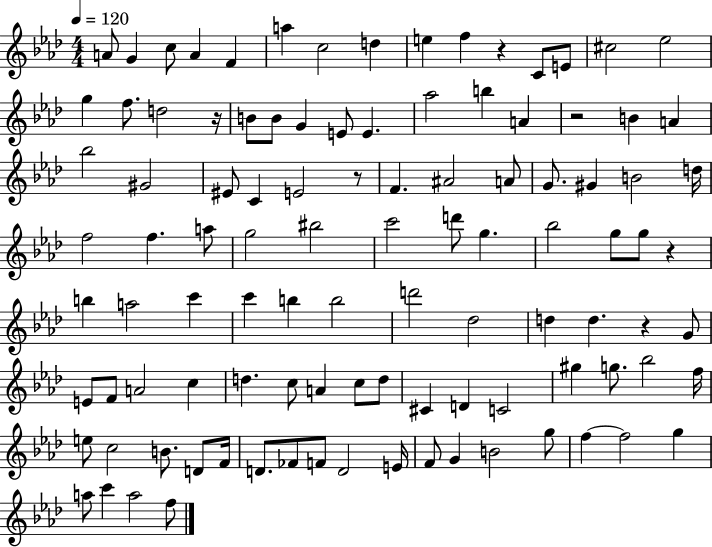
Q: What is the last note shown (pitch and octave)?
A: F5